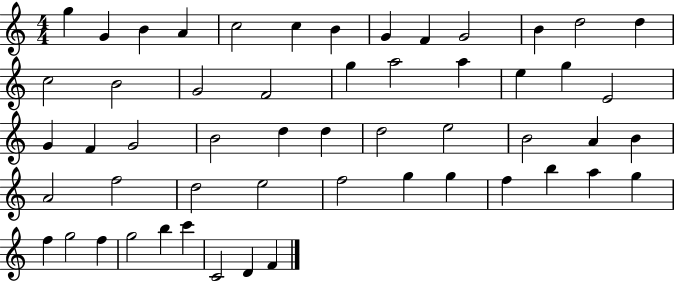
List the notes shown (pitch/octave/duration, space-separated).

G5/q G4/q B4/q A4/q C5/h C5/q B4/q G4/q F4/q G4/h B4/q D5/h D5/q C5/h B4/h G4/h F4/h G5/q A5/h A5/q E5/q G5/q E4/h G4/q F4/q G4/h B4/h D5/q D5/q D5/h E5/h B4/h A4/q B4/q A4/h F5/h D5/h E5/h F5/h G5/q G5/q F5/q B5/q A5/q G5/q F5/q G5/h F5/q G5/h B5/q C6/q C4/h D4/q F4/q